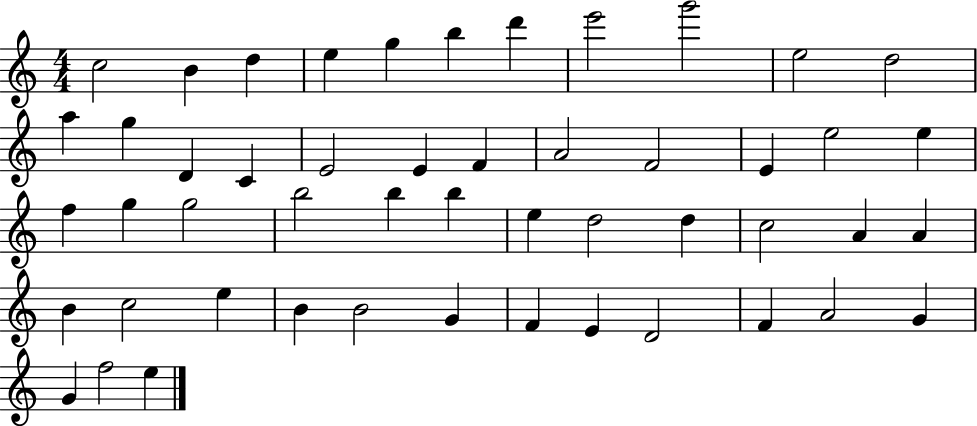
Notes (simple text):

C5/h B4/q D5/q E5/q G5/q B5/q D6/q E6/h G6/h E5/h D5/h A5/q G5/q D4/q C4/q E4/h E4/q F4/q A4/h F4/h E4/q E5/h E5/q F5/q G5/q G5/h B5/h B5/q B5/q E5/q D5/h D5/q C5/h A4/q A4/q B4/q C5/h E5/q B4/q B4/h G4/q F4/q E4/q D4/h F4/q A4/h G4/q G4/q F5/h E5/q